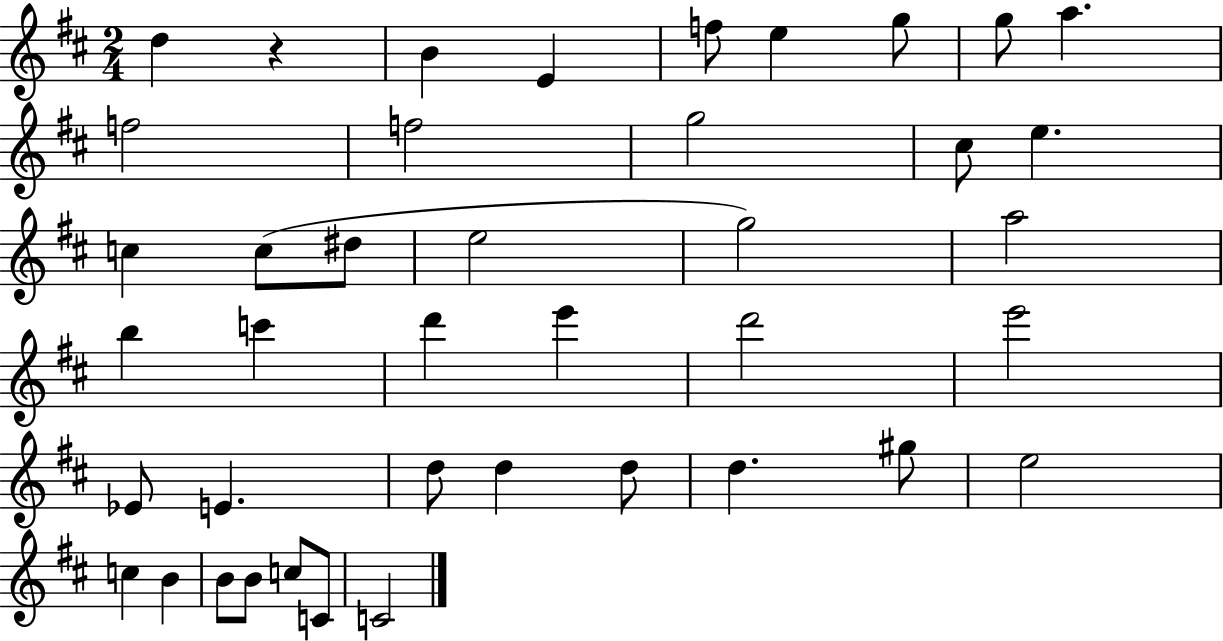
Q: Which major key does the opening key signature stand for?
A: D major